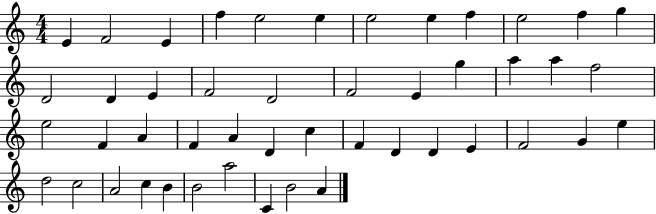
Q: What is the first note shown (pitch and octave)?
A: E4